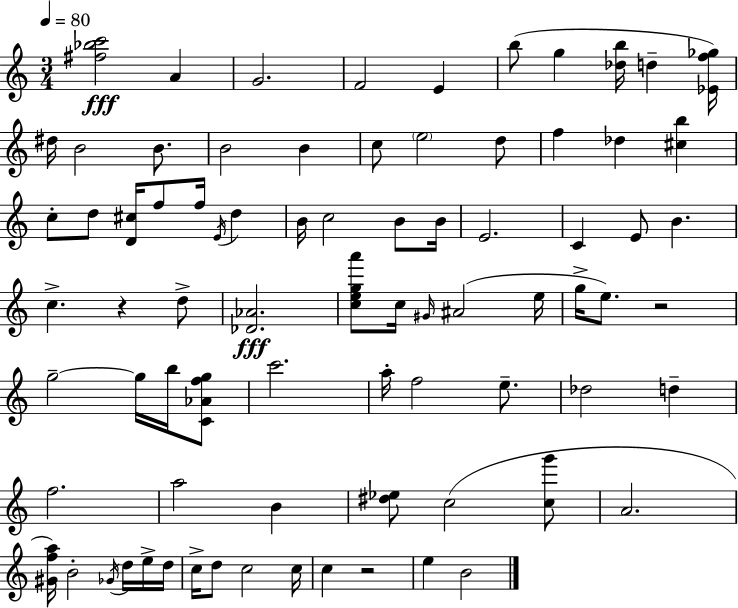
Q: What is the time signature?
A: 3/4